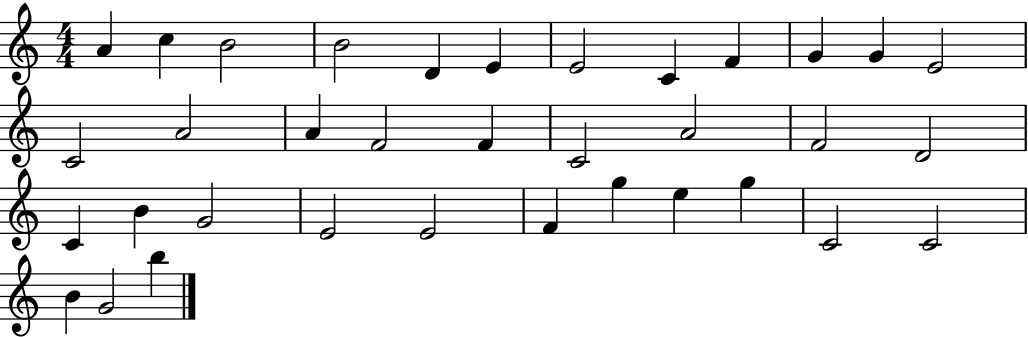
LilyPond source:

{
  \clef treble
  \numericTimeSignature
  \time 4/4
  \key c \major
  a'4 c''4 b'2 | b'2 d'4 e'4 | e'2 c'4 f'4 | g'4 g'4 e'2 | \break c'2 a'2 | a'4 f'2 f'4 | c'2 a'2 | f'2 d'2 | \break c'4 b'4 g'2 | e'2 e'2 | f'4 g''4 e''4 g''4 | c'2 c'2 | \break b'4 g'2 b''4 | \bar "|."
}